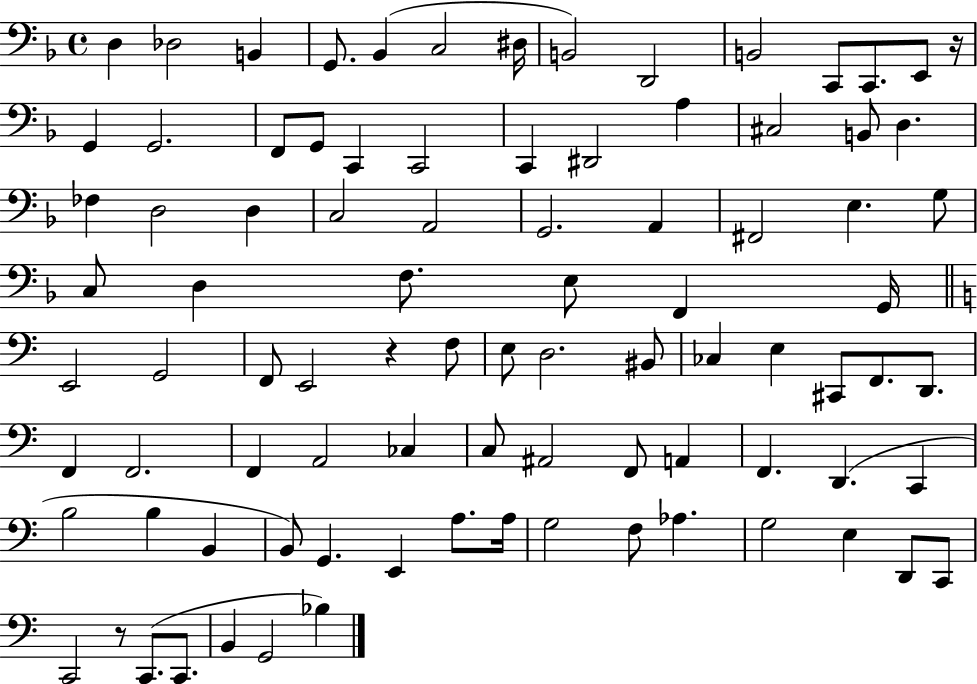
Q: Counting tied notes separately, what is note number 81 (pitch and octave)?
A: C2